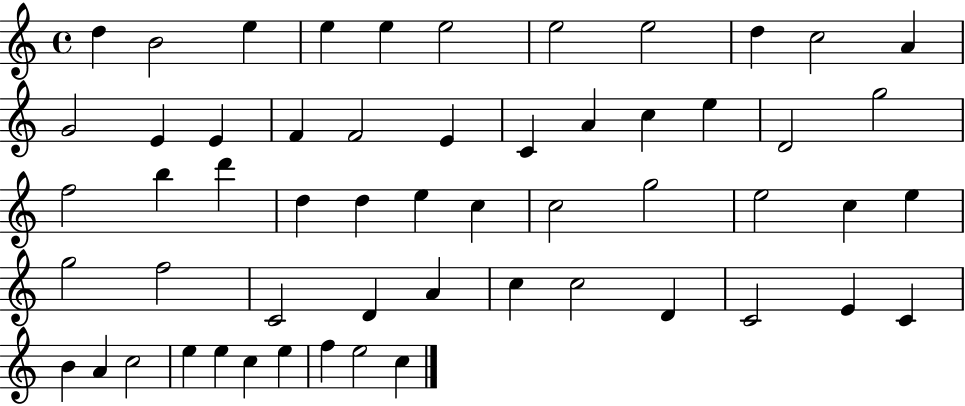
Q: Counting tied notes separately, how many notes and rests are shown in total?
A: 56